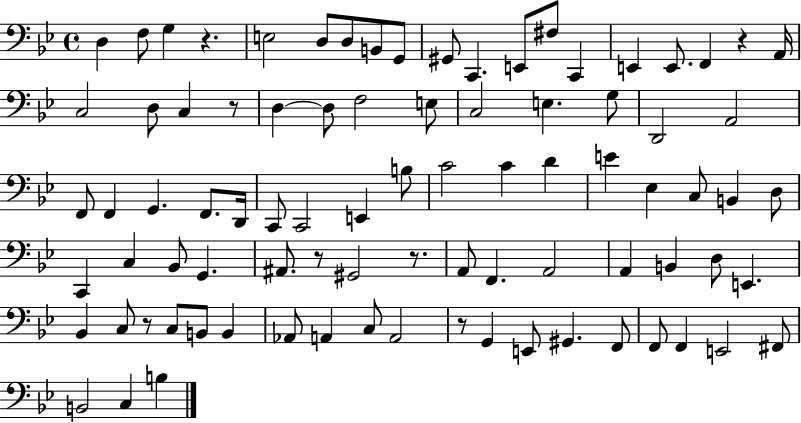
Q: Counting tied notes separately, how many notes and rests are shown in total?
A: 86